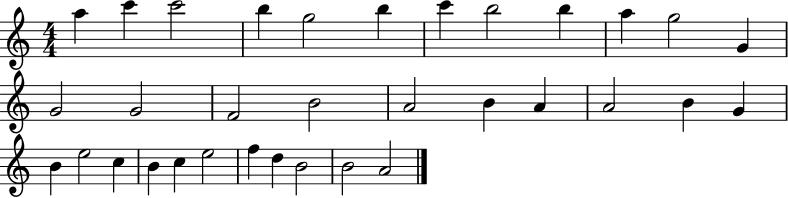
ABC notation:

X:1
T:
M:4/4
L:1/8
K:C
a2 c'2 c'4 | b2 g4 b2 | c'2 b4 b2 | a2 g4 G2 |
G4 G4 | F4 B4 | A4 B2 A2 | A4 B2 G2 |
B2 e4 c2 | B2 c2 e4 | f2 d2 B4 | B4 A4 |]